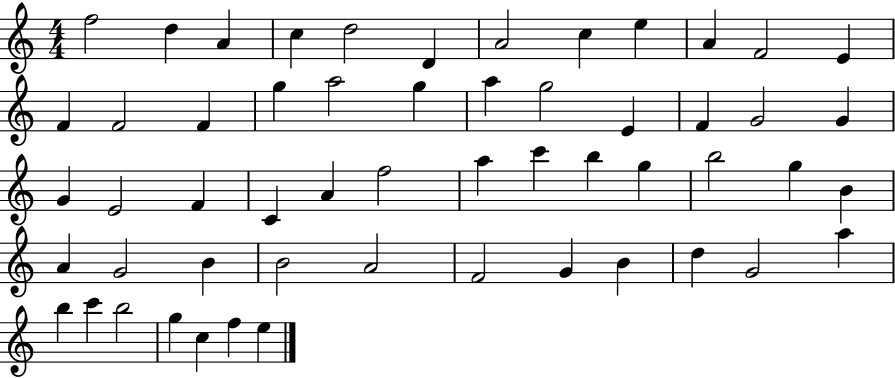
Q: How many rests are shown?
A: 0